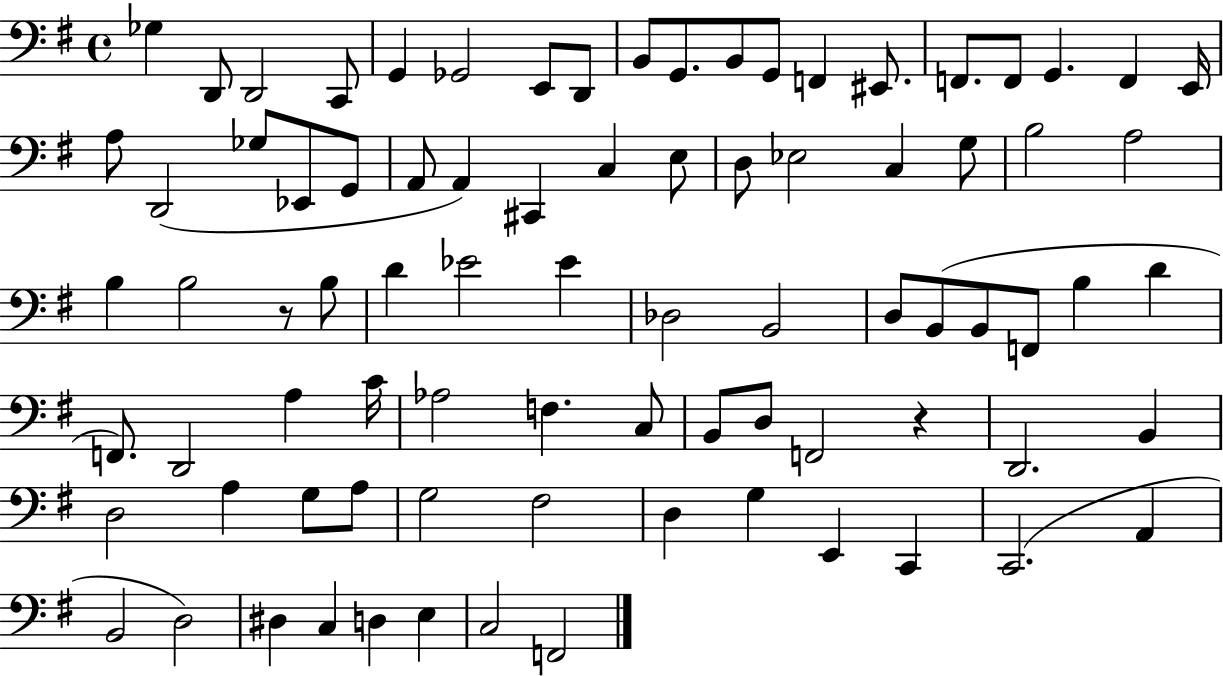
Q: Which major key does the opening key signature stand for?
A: G major